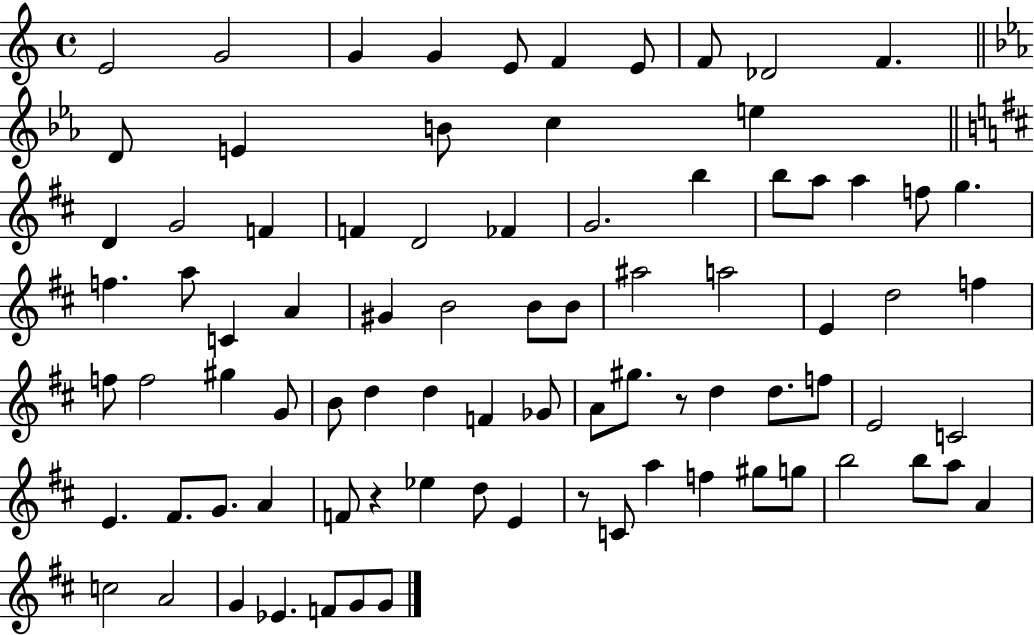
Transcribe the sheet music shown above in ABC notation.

X:1
T:
M:C
L:1/8
K:C
E4 G4 | G2 G2 E F2 E | F _D4 F3 ||
K:Eb
D =E2 =B c2 =e2 ||
K:Bm
D2 G4 =F2 | =F2 D4 _F2 | G6 b2 | b a a2 =f g3 |
=f3 a =C2 A2 | ^G2 B4 B B | ^a4 =a4 | E2 d4 =f2 |
=f =f4 ^g2 =G | B d2 d2 =F2 _G | A ^g3/2 z d2 d3/2 =f | E4 =C4 |
E3 F3/2 G3/2 A2 | =F z2 _e2 d =E2 | z =C a2 =f2 ^g =g | b4 b a A2 |
=c4 A4 | G2 _E3 =F G G |]